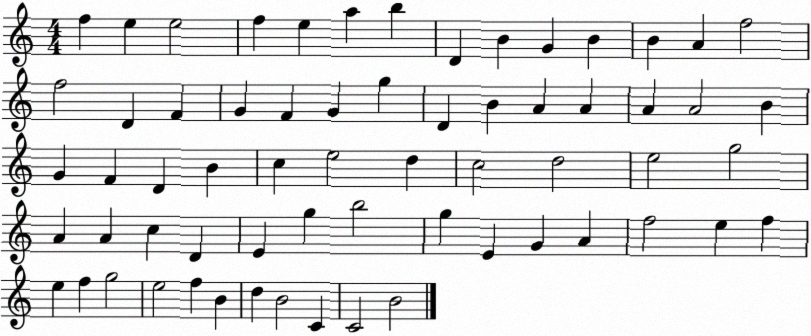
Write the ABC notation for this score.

X:1
T:
M:4/4
L:1/8
K:C
f2 e2 e4 | f2 e2 a2 b2 | D2 B2 G2 B2 | B2 A2 f4 |
f4 D2 F2 | G2 F2 G2 g2 | D2 B2 A2 A2 | A2 A4 B2 |
G2 F2 D2 B2 | c2 e4 d2 | c4 d4 | e4 g4 |
A2 A2 c2 D2 | E2 g2 b4 | g2 E2 G2 A2 | f4 e2 f2 |
e2 f2 g4 | e4 f2 B2 | d2 B4 C2 | C4 B4 |]